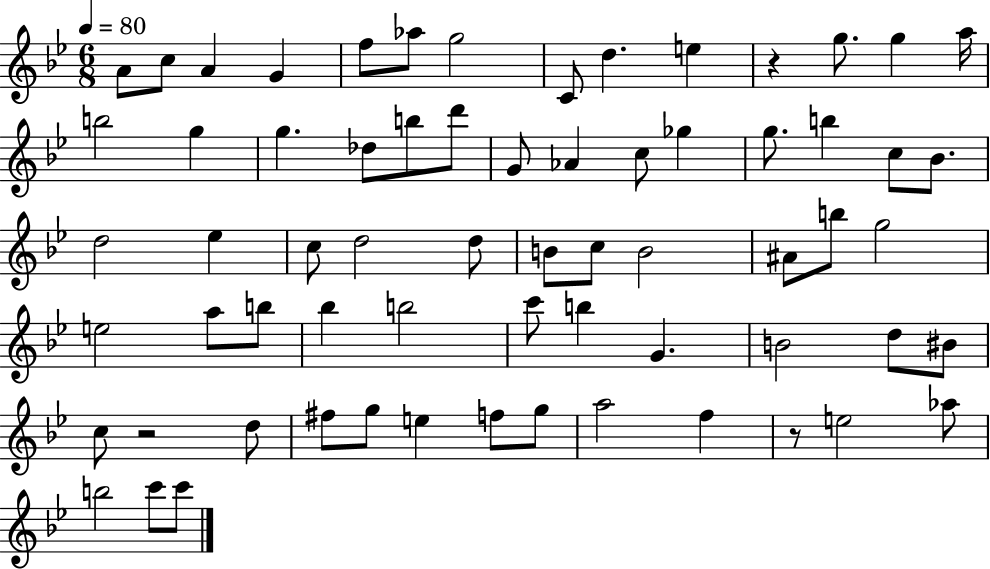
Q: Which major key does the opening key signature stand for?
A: Bb major